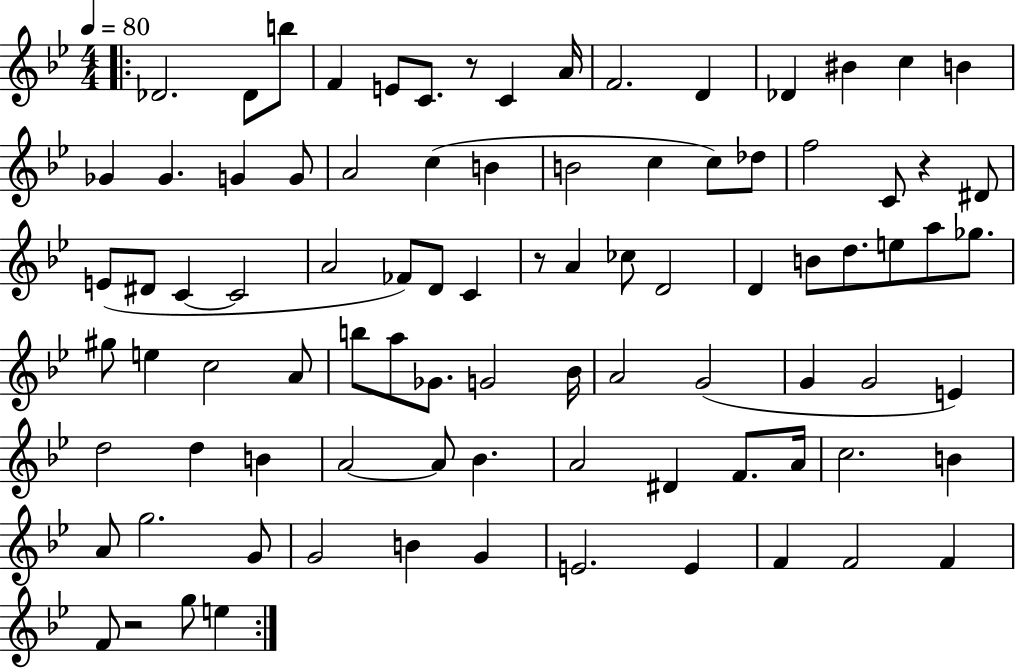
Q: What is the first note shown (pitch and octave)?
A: Db4